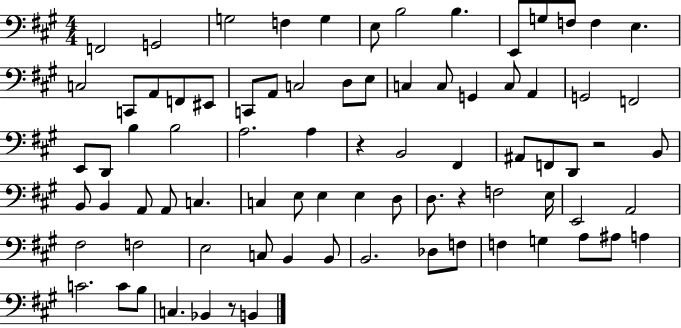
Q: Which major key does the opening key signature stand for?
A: A major